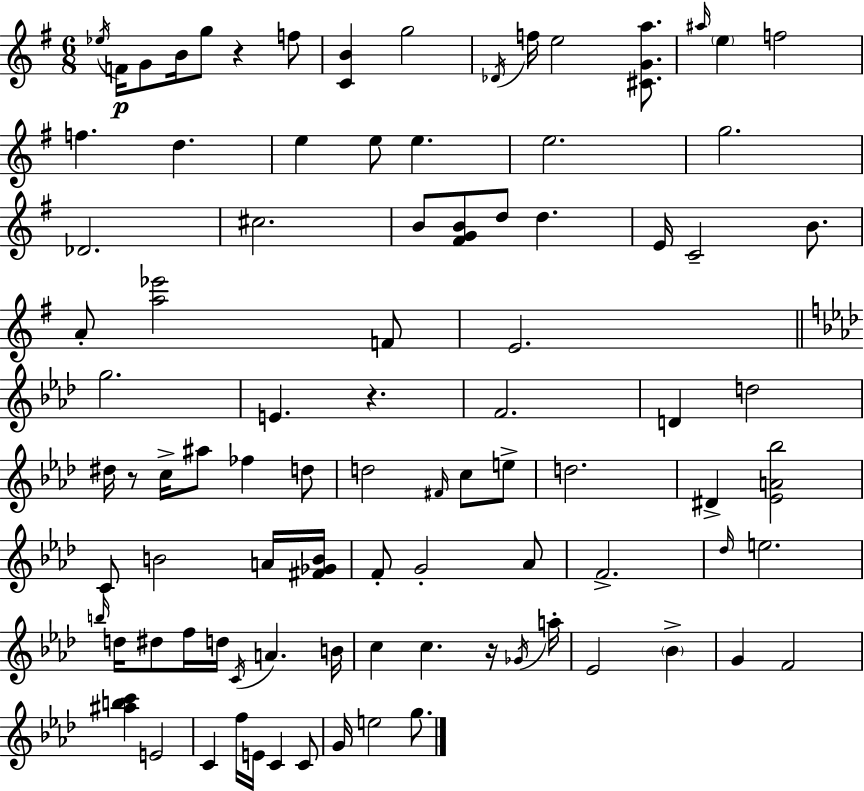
{
  \clef treble
  \numericTimeSignature
  \time 6/8
  \key e \minor
  \acciaccatura { ees''16 }\p f'16 g'8 b'16 g''8 r4 f''8 | <c' b'>4 g''2 | \acciaccatura { des'16 } f''16 e''2 <cis' g' a''>8. | \grace { ais''16 } \parenthesize e''4 f''2 | \break f''4. d''4. | e''4 e''8 e''4. | e''2. | g''2. | \break des'2. | cis''2. | b'8 <fis' g' b'>8 d''8 d''4. | e'16 c'2-- b'8. | \break a'8-. <a'' ees'''>2 f'8 | e'2. | \bar "||" \break \key f \minor g''2. | e'4. r4. | f'2. | d'4 d''2 | \break dis''16 r8 c''16-> ais''8 fes''4 d''8 | d''2 \grace { fis'16 } c''8 e''8-> | d''2. | dis'4-> <ees' a' bes''>2 | \break c'8 b'2 a'16 <fis' ges' b'>16 | f'8-. g'2-. aes'8 | f'2.-> | \grace { des''16 } e''2. | \break \grace { b''16 } d''16 dis''8 f''16 d''16 \acciaccatura { c'16 } a'4. b'16 | c''4 c''4. r16 \acciaccatura { ges'16 } a''16-. | ees'2 \parenthesize bes'4-> | g'4 f'2 | \break <ais'' b'' c'''>4 e'2 | c'4 f''16 e'16 c'4 c'8 | g'16 e''2 g''8. | \bar "|."
}